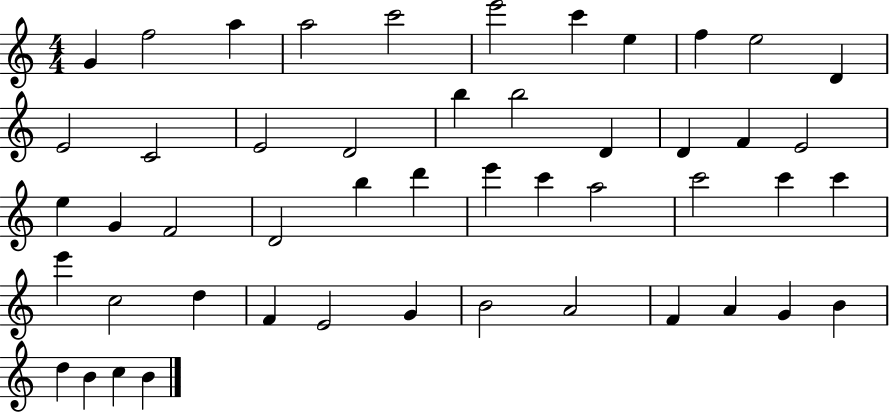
X:1
T:
M:4/4
L:1/8
K:C
G2 f4 a2 | a4 c'4 | e'4 c'2 e2 | f2 e4 D2 |
E4 C4 | E4 D4 | b2 b4 D2 | D2 F2 E4 |
e2 G2 F4 | D4 b2 d'2 | e'2 c'2 a4 | c'4 c'2 c'2 |
e'2 c4 d2 | F2 E4 G2 | B4 A4 | F2 A2 G2 B2 |
d2 B2 c2 B2 |]